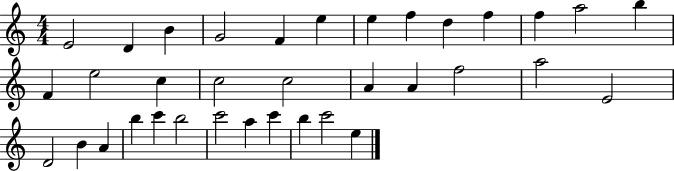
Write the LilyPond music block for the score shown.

{
  \clef treble
  \numericTimeSignature
  \time 4/4
  \key c \major
  e'2 d'4 b'4 | g'2 f'4 e''4 | e''4 f''4 d''4 f''4 | f''4 a''2 b''4 | \break f'4 e''2 c''4 | c''2 c''2 | a'4 a'4 f''2 | a''2 e'2 | \break d'2 b'4 a'4 | b''4 c'''4 b''2 | c'''2 a''4 c'''4 | b''4 c'''2 e''4 | \break \bar "|."
}